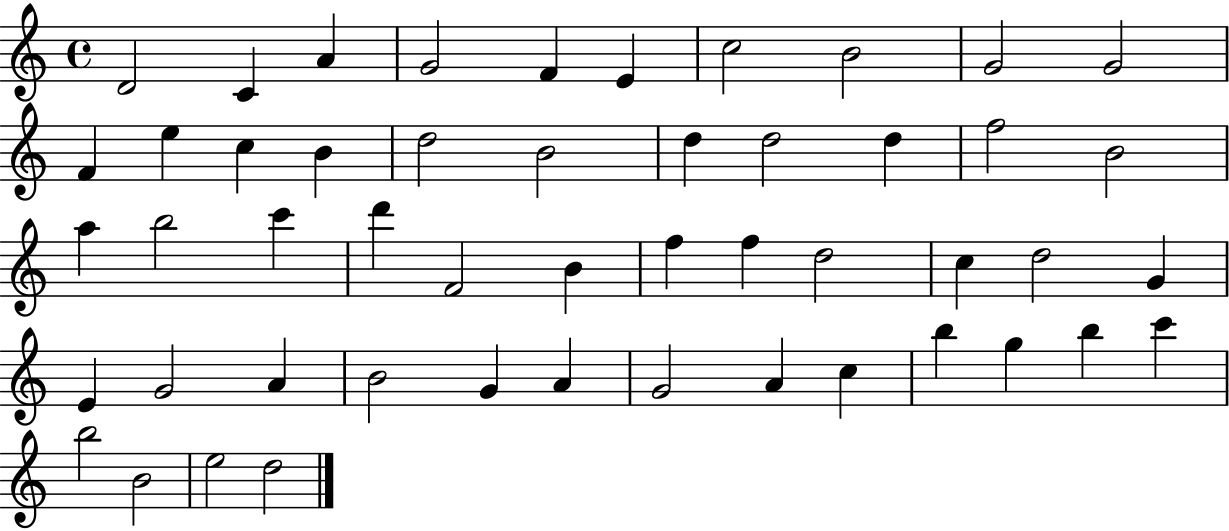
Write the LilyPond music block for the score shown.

{
  \clef treble
  \time 4/4
  \defaultTimeSignature
  \key c \major
  d'2 c'4 a'4 | g'2 f'4 e'4 | c''2 b'2 | g'2 g'2 | \break f'4 e''4 c''4 b'4 | d''2 b'2 | d''4 d''2 d''4 | f''2 b'2 | \break a''4 b''2 c'''4 | d'''4 f'2 b'4 | f''4 f''4 d''2 | c''4 d''2 g'4 | \break e'4 g'2 a'4 | b'2 g'4 a'4 | g'2 a'4 c''4 | b''4 g''4 b''4 c'''4 | \break b''2 b'2 | e''2 d''2 | \bar "|."
}